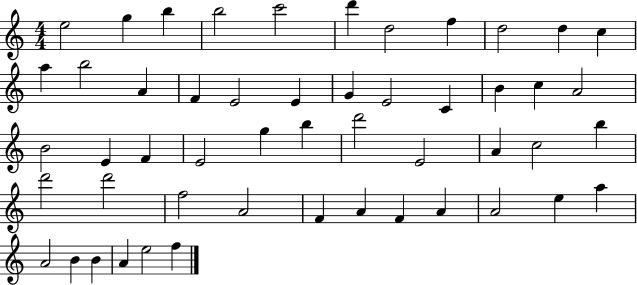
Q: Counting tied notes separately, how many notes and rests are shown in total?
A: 51